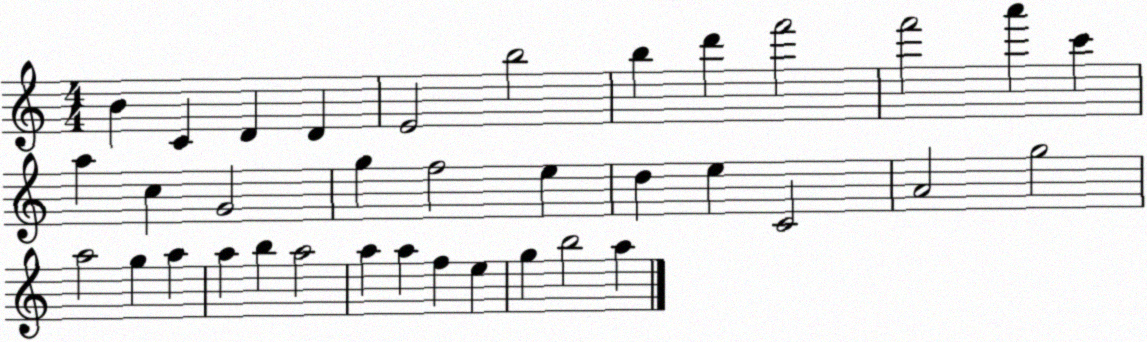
X:1
T:
M:4/4
L:1/8
K:C
B2 C2 D2 D2 | E4 b4 | b2 d'2 f'4 | f'4 a'2 c'2 |
a2 c2 G4 | g2 f4 e2 | d2 e2 C4 | A4 g4 |
a4 g2 a2 | a2 b2 a4 | a2 a2 f2 e2 | g2 b4 a2 |]